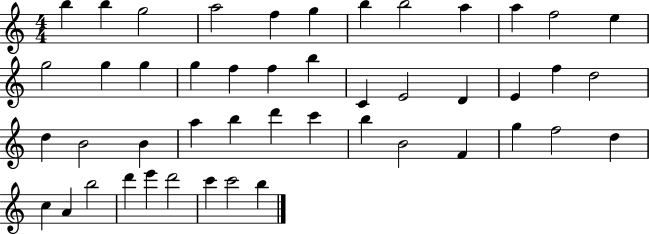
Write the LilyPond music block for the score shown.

{
  \clef treble
  \numericTimeSignature
  \time 4/4
  \key c \major
  b''4 b''4 g''2 | a''2 f''4 g''4 | b''4 b''2 a''4 | a''4 f''2 e''4 | \break g''2 g''4 g''4 | g''4 f''4 f''4 b''4 | c'4 e'2 d'4 | e'4 f''4 d''2 | \break d''4 b'2 b'4 | a''4 b''4 d'''4 c'''4 | b''4 b'2 f'4 | g''4 f''2 d''4 | \break c''4 a'4 b''2 | d'''4 e'''4 d'''2 | c'''4 c'''2 b''4 | \bar "|."
}